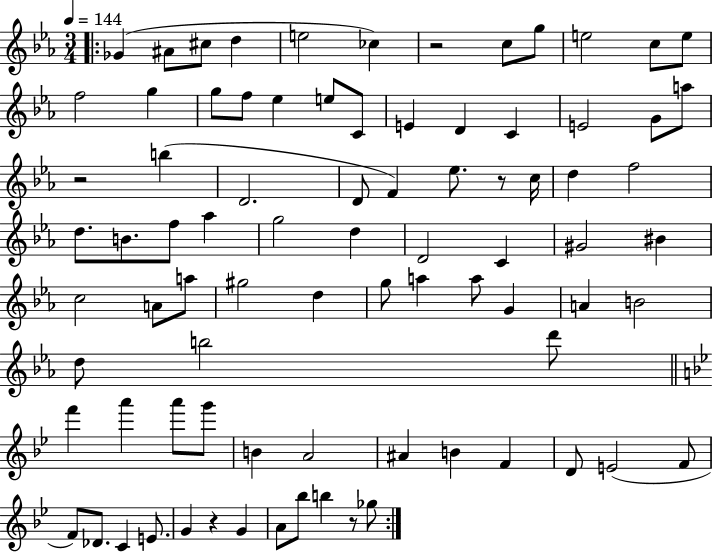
X:1
T:
M:3/4
L:1/8
Q:1/4=144
K:Eb
|: (_G2 ^A ^c d2 | =e4 _c2) | z4 c g | =e4 c =e |
f4 g2 | g f e2 =e C | =E2 D2 C2 | =E4 G =a |
z4 (=b2 | D6 | D F2) e3/2 z c/2 | d2 f4 |
d3/2 =B3/2 f a2 | g4 d2 | D4 C2 | ^G4 ^B2 |
c4 =A =a | ^g4 d2 | g =a2 =a G2 | =A2 =B4 |
d =b4 d' ||
K:Bb
f'2 a'2 a' g' | =B2 A4 | ^A2 =B2 F2 | D (=E4 F |
F) _D3/2 C2 =E3/2 | G2 z2 G2 | A b =b2 z _g :|